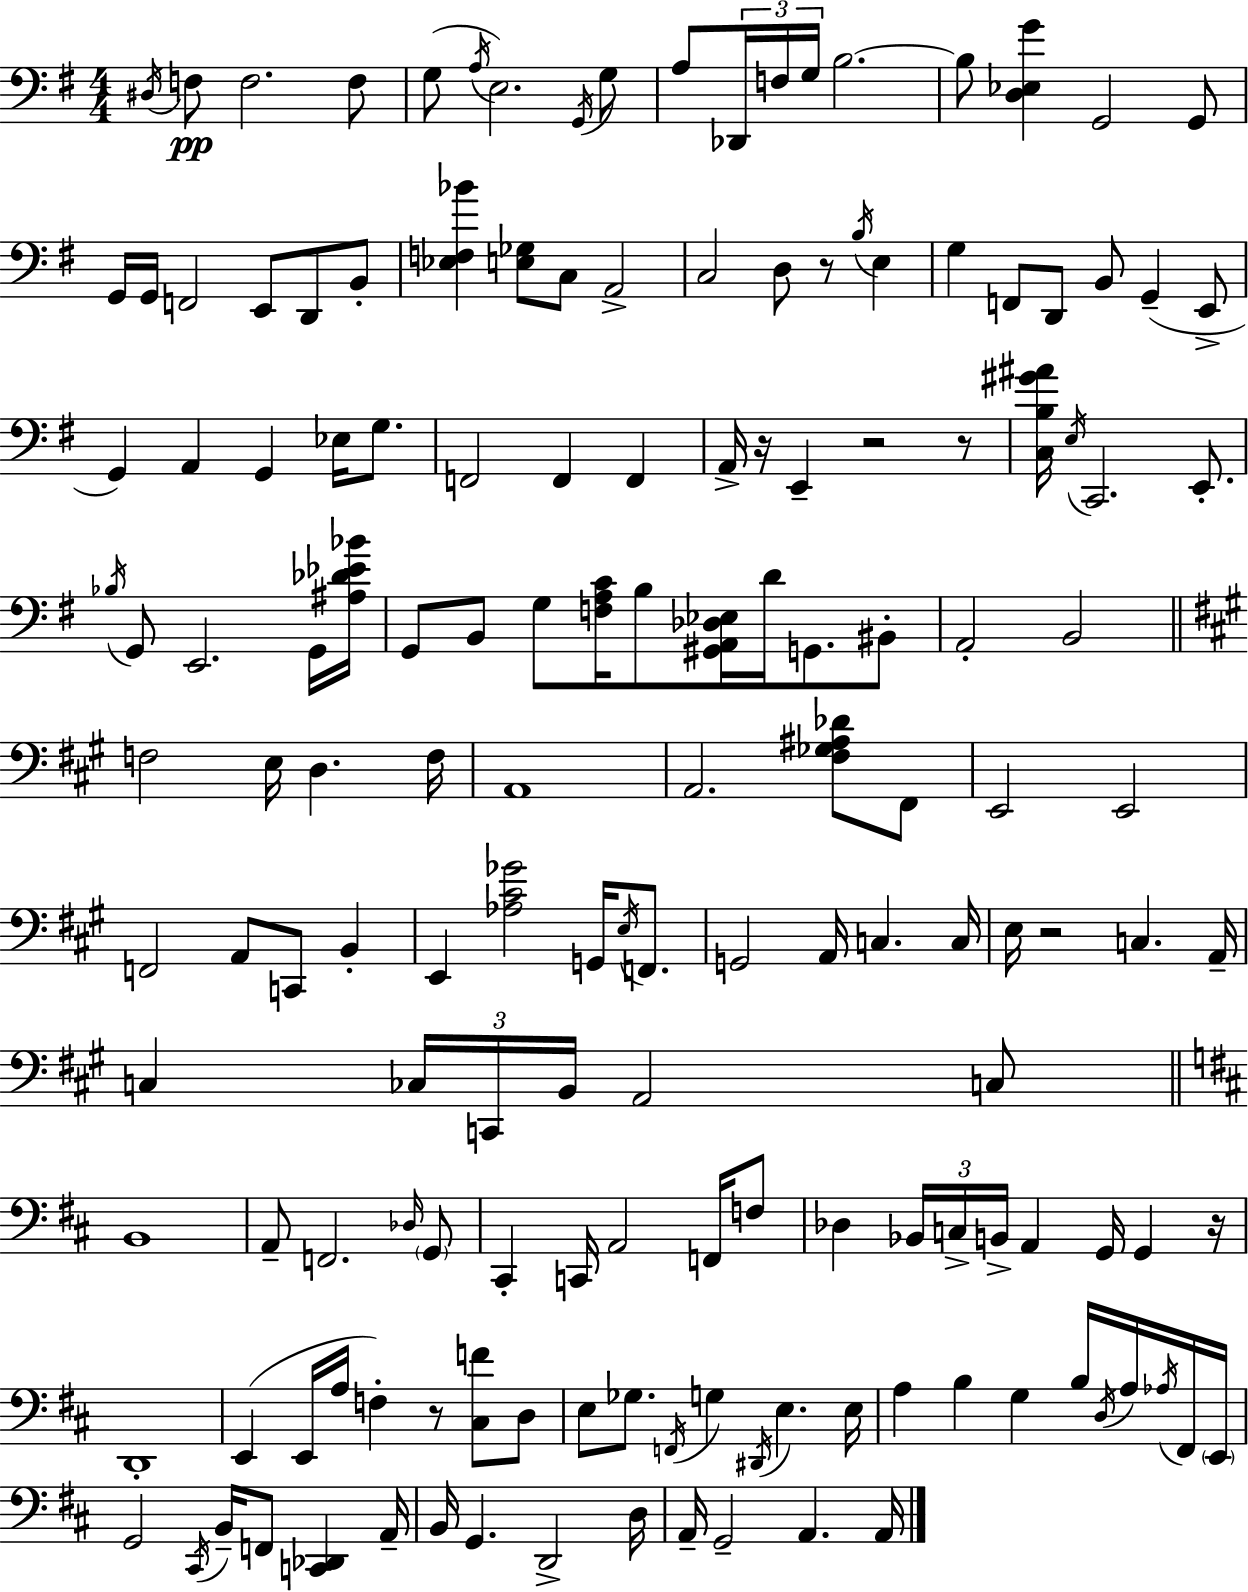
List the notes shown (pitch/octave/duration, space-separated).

{D#3/s} F3/e F3/h. F3/e G3/e {A3/s} E3/h. {G2/s} G3/e A3/e 3(Db2/s F3/s G3/s) B3/h. B3/e [D3,Eb3,G4]/q G2/h G2/e G2/s G2/s F2/h E2/e D2/e B2/e [Eb3,F3,Bb4]/q [E3,Gb3]/e C3/e A2/h C3/h D3/e R/e {B3/s} E3/q G3/q F2/e D2/e B2/e G2/q E2/e G2/q A2/q G2/q Eb3/s G3/e. F2/h F2/q F2/q A2/s R/s E2/q R/h R/e [C3,B3,G#4,A#4]/s {E3/s} C2/h. E2/e. {Bb3/s} G2/e E2/h. G2/s [A#3,Db4,Eb4,Bb4]/s G2/e B2/e G3/e [F3,A3,C4]/s B3/e [G#2,A2,Db3,Eb3]/s D4/s G2/e. B#2/e A2/h B2/h F3/h E3/s D3/q. F3/s A2/w A2/h. [F#3,Gb3,A#3,Db4]/e F#2/e E2/h E2/h F2/h A2/e C2/e B2/q E2/q [Ab3,C#4,Gb4]/h G2/s {E3/s} F2/e. G2/h A2/s C3/q. C3/s E3/s R/h C3/q. A2/s C3/q 3(Cb3/s C2/s B2/s) A2/h C3/e B2/w A2/e F2/h. {Db3/s} G2/e C#2/q C2/s A2/h F2/s F3/e Db3/q 3(Bb2/s C3/s B2/s) A2/q G2/s G2/q R/s D2/w E2/q E2/s A3/s F3/q R/e [C#3,F4]/e D3/e E3/e Gb3/e. {F2/s} G3/q {D#2/s} E3/q. E3/s A3/q B3/q G3/q B3/s {D3/s} A3/s {Ab3/s} F#2/s E2/s G2/h {C#2/s} B2/s F2/e [C2,Db2]/q A2/s B2/s G2/q. D2/h D3/s A2/s G2/h A2/q. A2/s